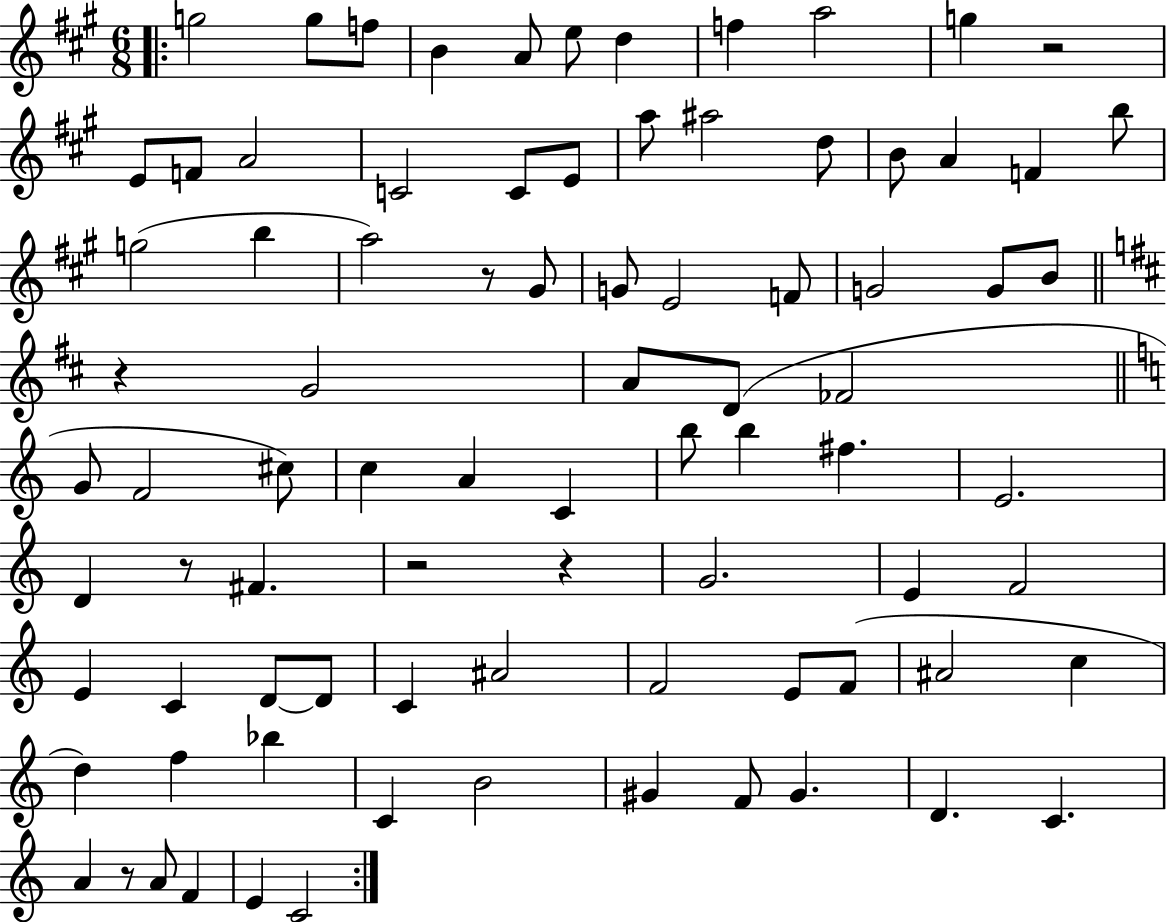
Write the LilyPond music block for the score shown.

{
  \clef treble
  \numericTimeSignature
  \time 6/8
  \key a \major
  \repeat volta 2 { \bar ".|:" g''2 g''8 f''8 | b'4 a'8 e''8 d''4 | f''4 a''2 | g''4 r2 | \break e'8 f'8 a'2 | c'2 c'8 e'8 | a''8 ais''2 d''8 | b'8 a'4 f'4 b''8 | \break g''2( b''4 | a''2) r8 gis'8 | g'8 e'2 f'8 | g'2 g'8 b'8 | \break \bar "||" \break \key b \minor r4 g'2 | a'8 d'8( fes'2 | \bar "||" \break \key c \major g'8 f'2 cis''8) | c''4 a'4 c'4 | b''8 b''4 fis''4. | e'2. | \break d'4 r8 fis'4. | r2 r4 | g'2. | e'4 f'2 | \break e'4 c'4 d'8~ d'8 | c'4 ais'2 | f'2 e'8 f'8( | ais'2 c''4 | \break d''4) f''4 bes''4 | c'4 b'2 | gis'4 f'8 gis'4. | d'4. c'4. | \break a'4 r8 a'8 f'4 | e'4 c'2 | }
}